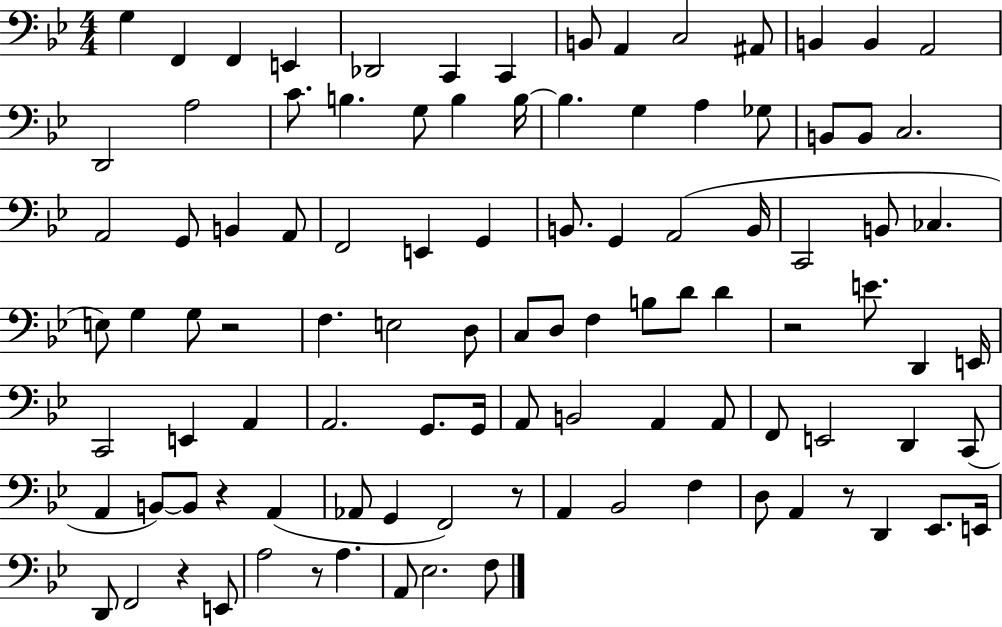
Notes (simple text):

G3/q F2/q F2/q E2/q Db2/h C2/q C2/q B2/e A2/q C3/h A#2/e B2/q B2/q A2/h D2/h A3/h C4/e. B3/q. G3/e B3/q B3/s B3/q. G3/q A3/q Gb3/e B2/e B2/e C3/h. A2/h G2/e B2/q A2/e F2/h E2/q G2/q B2/e. G2/q A2/h B2/s C2/h B2/e Cb3/q. E3/e G3/q G3/e R/h F3/q. E3/h D3/e C3/e D3/e F3/q B3/e D4/e D4/q R/h E4/e. D2/q E2/s C2/h E2/q A2/q A2/h. G2/e. G2/s A2/e B2/h A2/q A2/e F2/e E2/h D2/q C2/e A2/q B2/e B2/e R/q A2/q Ab2/e G2/q F2/h R/e A2/q Bb2/h F3/q D3/e A2/q R/e D2/q Eb2/e. E2/s D2/e F2/h R/q E2/e A3/h R/e A3/q. A2/e Eb3/h. F3/e